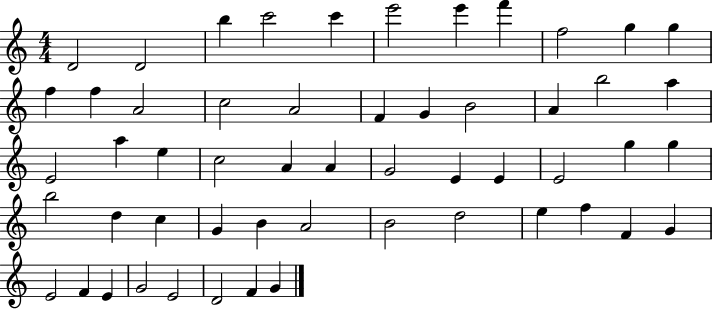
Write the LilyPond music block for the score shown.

{
  \clef treble
  \numericTimeSignature
  \time 4/4
  \key c \major
  d'2 d'2 | b''4 c'''2 c'''4 | e'''2 e'''4 f'''4 | f''2 g''4 g''4 | \break f''4 f''4 a'2 | c''2 a'2 | f'4 g'4 b'2 | a'4 b''2 a''4 | \break e'2 a''4 e''4 | c''2 a'4 a'4 | g'2 e'4 e'4 | e'2 g''4 g''4 | \break b''2 d''4 c''4 | g'4 b'4 a'2 | b'2 d''2 | e''4 f''4 f'4 g'4 | \break e'2 f'4 e'4 | g'2 e'2 | d'2 f'4 g'4 | \bar "|."
}